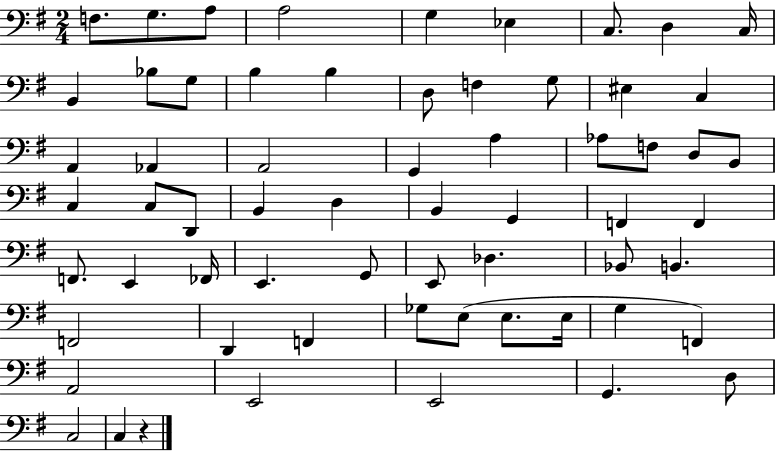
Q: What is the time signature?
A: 2/4